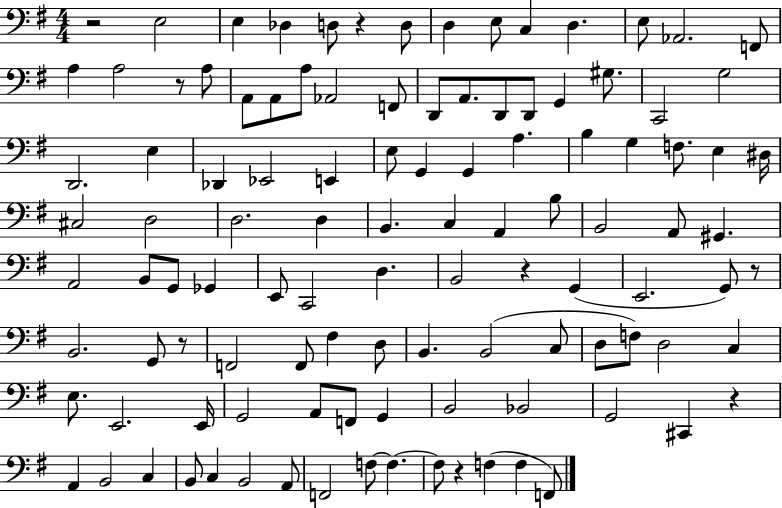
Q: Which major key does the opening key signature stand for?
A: G major